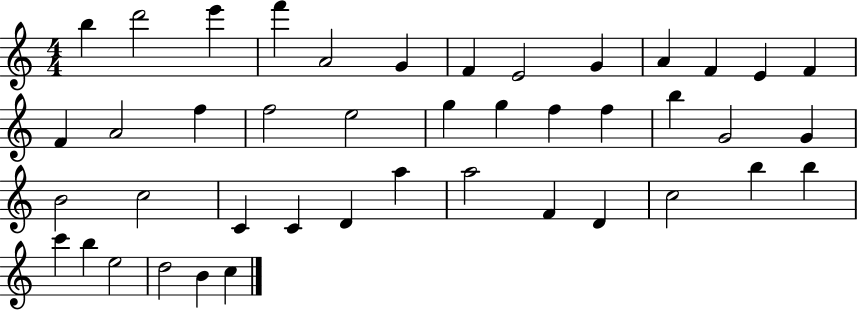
B5/q D6/h E6/q F6/q A4/h G4/q F4/q E4/h G4/q A4/q F4/q E4/q F4/q F4/q A4/h F5/q F5/h E5/h G5/q G5/q F5/q F5/q B5/q G4/h G4/q B4/h C5/h C4/q C4/q D4/q A5/q A5/h F4/q D4/q C5/h B5/q B5/q C6/q B5/q E5/h D5/h B4/q C5/q